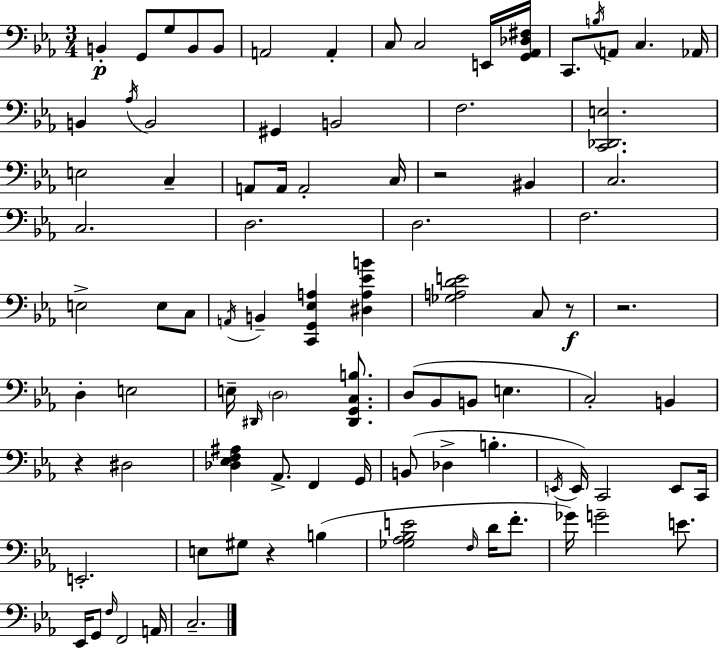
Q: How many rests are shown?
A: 5